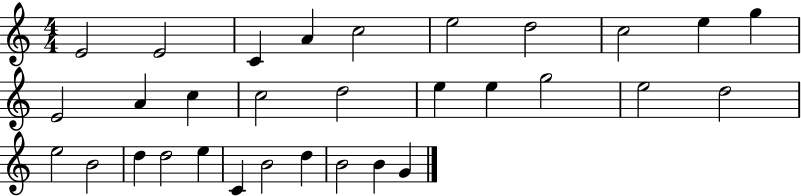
E4/h E4/h C4/q A4/q C5/h E5/h D5/h C5/h E5/q G5/q E4/h A4/q C5/q C5/h D5/h E5/q E5/q G5/h E5/h D5/h E5/h B4/h D5/q D5/h E5/q C4/q B4/h D5/q B4/h B4/q G4/q